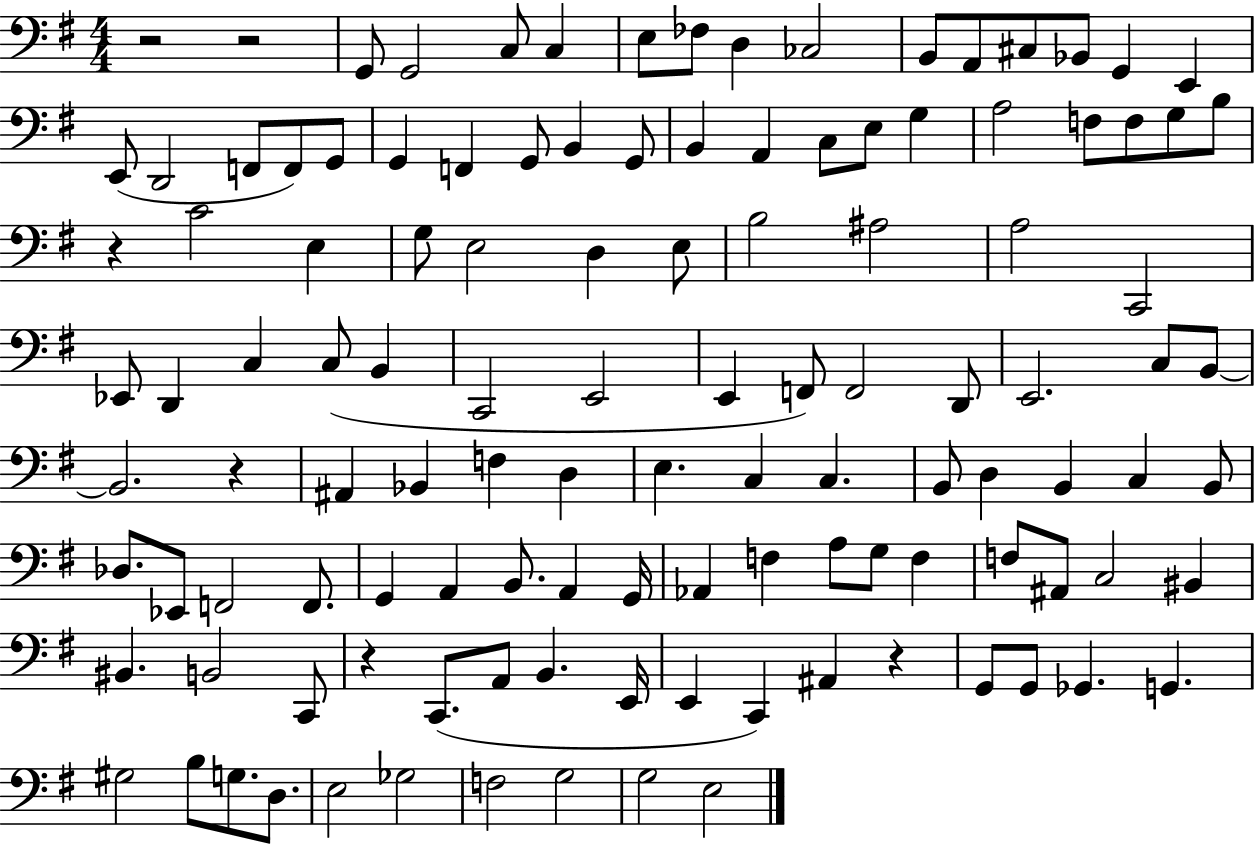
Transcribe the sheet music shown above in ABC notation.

X:1
T:
M:4/4
L:1/8
K:G clef=bass
z4 z4 | G,, G,,4 C, C,2 | E, _F, D,2 _C,4 | B,, A,, ^C, _B,, G,,2 E,,2 |
(E,, D,,4 =F,, =F,,) G,, | G,,2 =F,,2 G,, B,,2 G,, | B,,2 A,,2 C, E, G,2 | A,4 =F, =F, G, B, |
z2 C4 E,2 | G, E,4 D,2 E, | B,4 ^A,4 | A,4 C,,4 |
_E,, D,,2 C,2 (C, B,,2 | C,,4 E,,4 | E,,2 =F,,) =F,,4 D,, | E,,6 C, B,,- |
B,,6 z2 | ^A,,2 _B,,2 =F,2 D,2 | E,3 C,2 C,3 | B,, D,2 B,,2 C,2 B,, |
_D,3/2 _E,, =F,,4 =F,,3/2 | G,,2 A,,2 B,,3/2 A,,2 G,,/2 | _A,,2 =F,2 =A, G, =F,2 | =F, ^A,, C,4 ^B,,2 |
^B,,3 =B,,4 C,, | z2 (C,,3/2 A,, B,,3 E,,/2 | E,,2 C,,2) ^A,,2 z2 | G,, G,, _G,,3 =G,,3 |
^G,4 B, =G,3/2 D,3/2 | E,4 _G,4 | =F,4 G,4 | G,4 E,4 |]